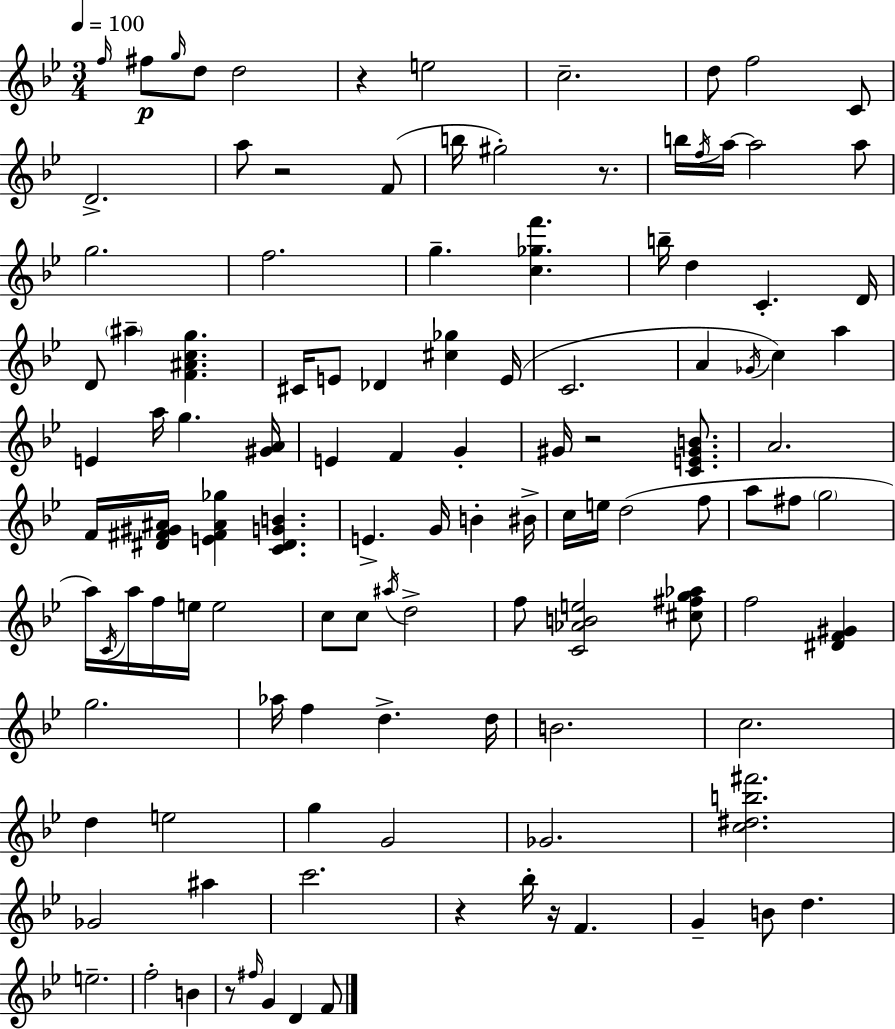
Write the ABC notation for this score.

X:1
T:
M:3/4
L:1/8
Q:1/4=100
K:Bb
{f/2} !p!^f {g/2} d d4 | z2 =e4 | !tenuto!c6 | d f4 C |
!accent!D6 | a z4 (F | =b/2 .^g4) z3/2 | =b/2 {/f/2} a/2- a4 a |
g6 | f6 | !tenuto!g3 [c_gf']3 | !tenuto!=b/2 d2 .C3 D/2 |
D !tenuto!^a2 [F^Acg]3 | ^C/2 =E _D2 [^c_g]2 (=E/2 | C6 | A2 {/_G/2} c2) a2 |
=E2 a/2 g3 [^GA]/2 | =E2 F2 .G2 | ^G/2 z4 [C=E^G=B]3/2 | A6 |
F/2 [^D^F^G^A]/2 [=E^F^A_g]2 [C^D=G=B]3 | !accent!=E3 G/2 .=B2 !accent!^B/2 | c/2 =e/2 (d4 f | a ^f g4 |
a/2) {/C/2} a/2 f/2 =e/2 =e4 | c c {/^a/2} !accent!d4 | f [C_A=B=e]4 [^c^fg_a] | f4 [^DF^G]2 |
g6 | _a/2 f2 !accent!d3 d/2 | =B6 | c6 |
d2 =e4 | g2 G4 | _G6 | [c^d=b^f']6 |
_G4 ^a2 | c'6 | z2 .b/2 z/2 F3 | !tenuto!G2 =B d3 |
!tenuto!=e6 | .f4 =B2 | z {^f/2} G2 D2 =F |]